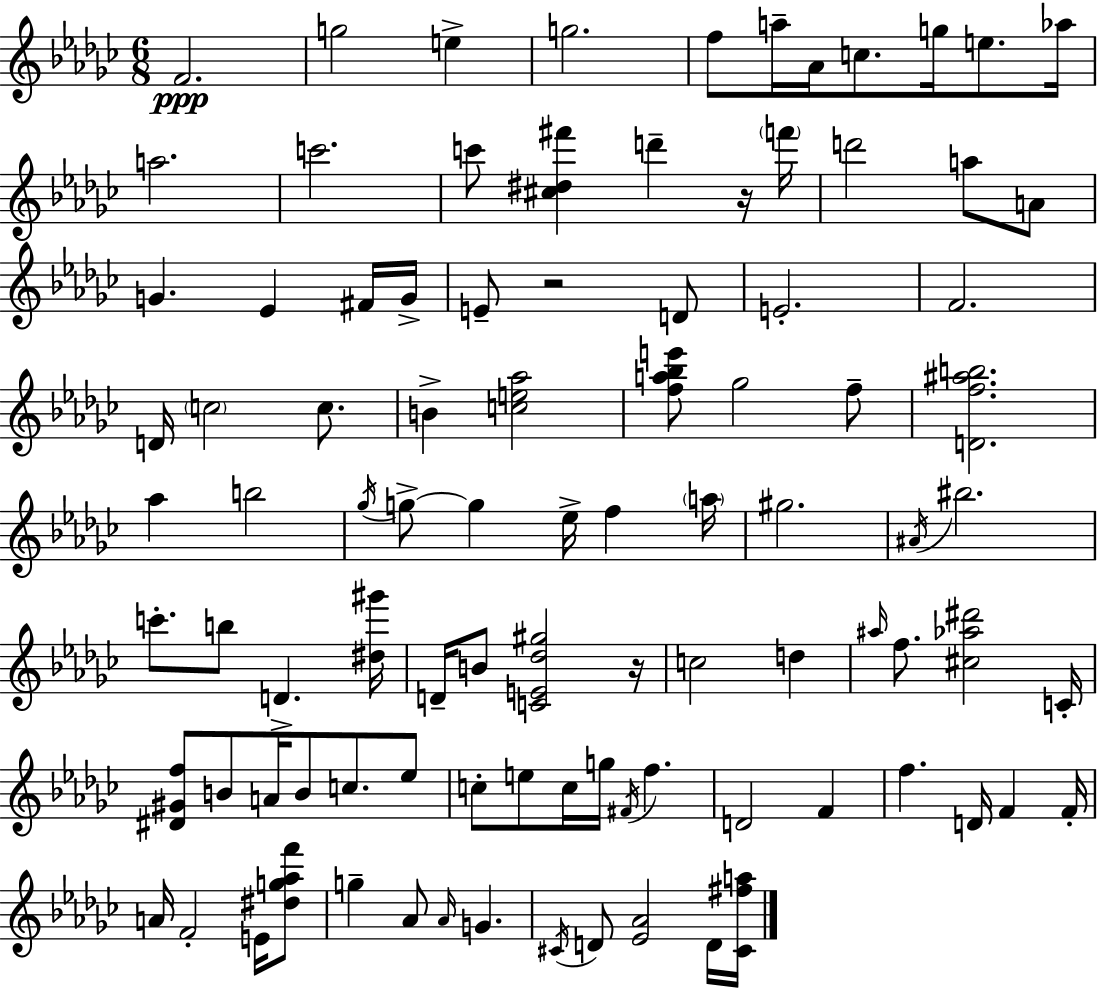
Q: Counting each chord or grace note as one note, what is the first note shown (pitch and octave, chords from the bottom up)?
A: F4